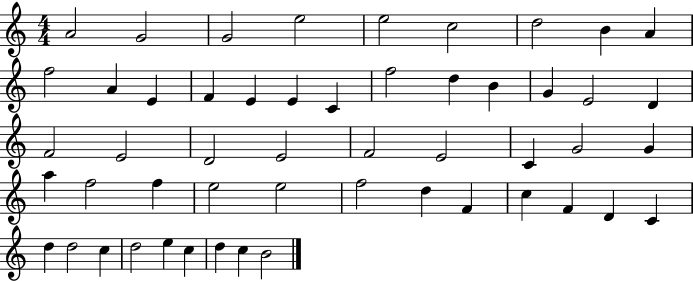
{
  \clef treble
  \numericTimeSignature
  \time 4/4
  \key c \major
  a'2 g'2 | g'2 e''2 | e''2 c''2 | d''2 b'4 a'4 | \break f''2 a'4 e'4 | f'4 e'4 e'4 c'4 | f''2 d''4 b'4 | g'4 e'2 d'4 | \break f'2 e'2 | d'2 e'2 | f'2 e'2 | c'4 g'2 g'4 | \break a''4 f''2 f''4 | e''2 e''2 | f''2 d''4 f'4 | c''4 f'4 d'4 c'4 | \break d''4 d''2 c''4 | d''2 e''4 c''4 | d''4 c''4 b'2 | \bar "|."
}